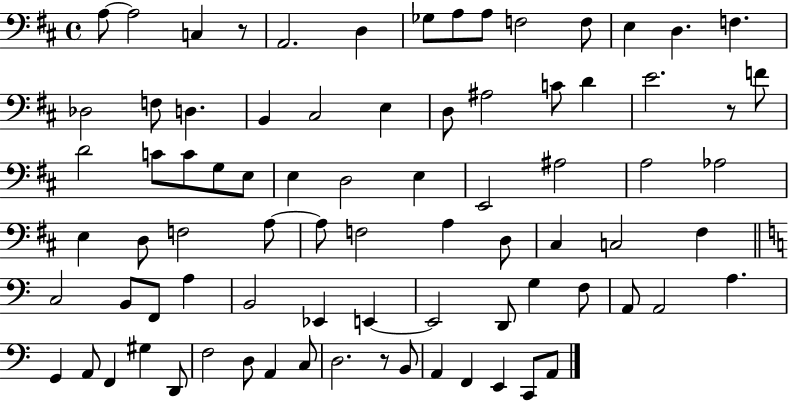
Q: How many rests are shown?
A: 3